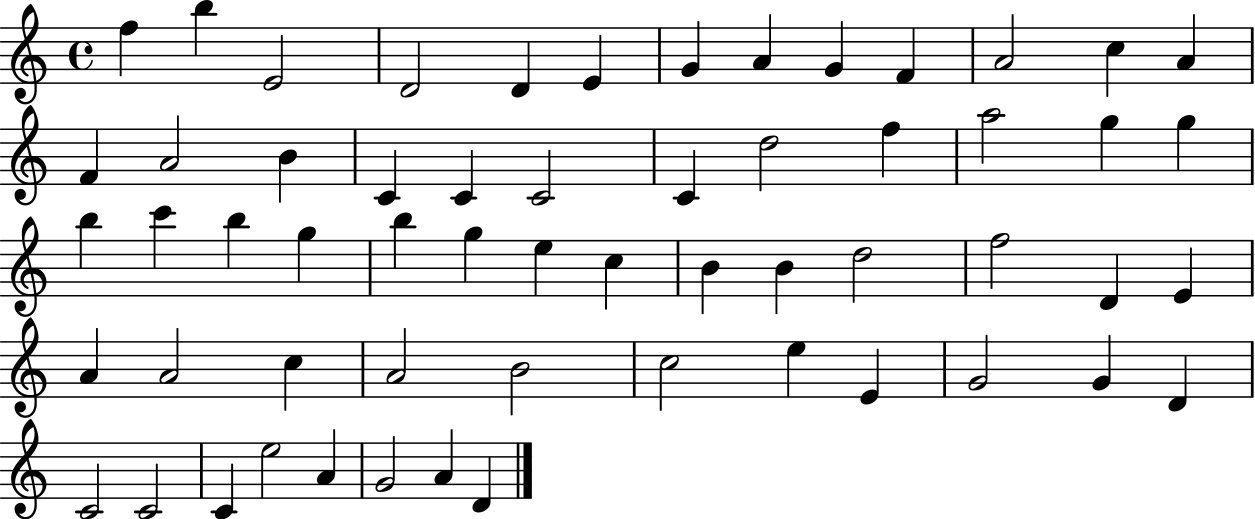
{
  \clef treble
  \time 4/4
  \defaultTimeSignature
  \key c \major
  f''4 b''4 e'2 | d'2 d'4 e'4 | g'4 a'4 g'4 f'4 | a'2 c''4 a'4 | \break f'4 a'2 b'4 | c'4 c'4 c'2 | c'4 d''2 f''4 | a''2 g''4 g''4 | \break b''4 c'''4 b''4 g''4 | b''4 g''4 e''4 c''4 | b'4 b'4 d''2 | f''2 d'4 e'4 | \break a'4 a'2 c''4 | a'2 b'2 | c''2 e''4 e'4 | g'2 g'4 d'4 | \break c'2 c'2 | c'4 e''2 a'4 | g'2 a'4 d'4 | \bar "|."
}